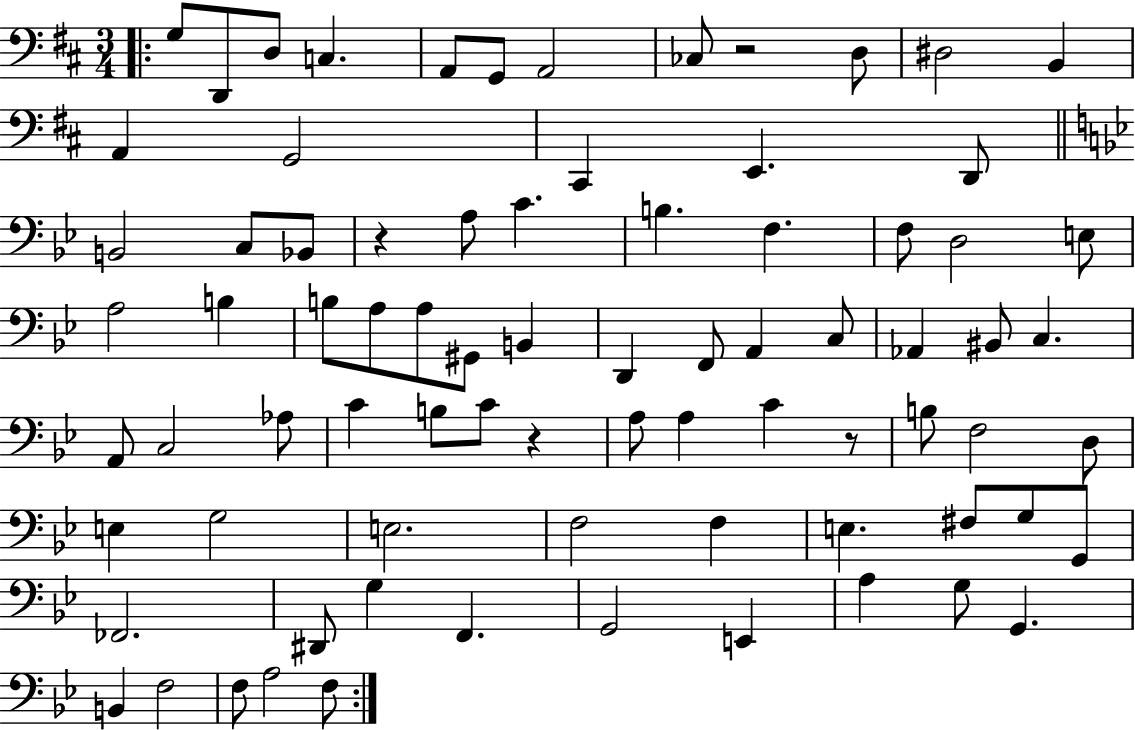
X:1
T:
M:3/4
L:1/8
K:D clef=bass
|: G, D,, D, =C,3 | A,, G,, A,,4 | _C, z4 D, | ^D,4 B,,2 |
A,,2 G,,4 | C,,2 E,,3 D,, ||
K:Gm clef=bass
=B,,4 C, _B,, | z2 A, C3 | =B,3 F,3 | F, D,4 =E, |
A,4 =B,2 | =B, A, A, ^G,, =B,,2 | D,,2 F,, A,,2 C, | _A,,2 ^B,, C,3 |
A,, C,4 _A, | C2 =B, C z2 | A, A,2 C2 z | =B, F,4 D, |
=E,2 G,4 | =E,6 | F,4 F,2 | =E,3 ^F, G, G,, |
_F,,6 | ^D,, G,2 F,,3 | G,,4 =E,,2 | A,2 G, G,,3 |
=B,,2 F,4 | F, A,4 F, :|